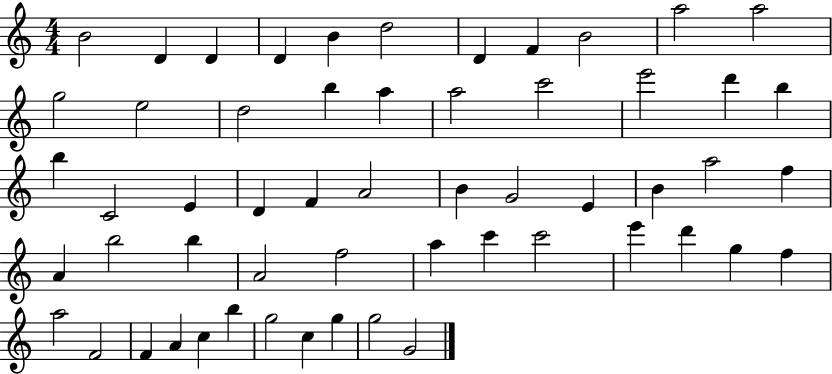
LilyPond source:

{
  \clef treble
  \numericTimeSignature
  \time 4/4
  \key c \major
  b'2 d'4 d'4 | d'4 b'4 d''2 | d'4 f'4 b'2 | a''2 a''2 | \break g''2 e''2 | d''2 b''4 a''4 | a''2 c'''2 | e'''2 d'''4 b''4 | \break b''4 c'2 e'4 | d'4 f'4 a'2 | b'4 g'2 e'4 | b'4 a''2 f''4 | \break a'4 b''2 b''4 | a'2 f''2 | a''4 c'''4 c'''2 | e'''4 d'''4 g''4 f''4 | \break a''2 f'2 | f'4 a'4 c''4 b''4 | g''2 c''4 g''4 | g''2 g'2 | \break \bar "|."
}